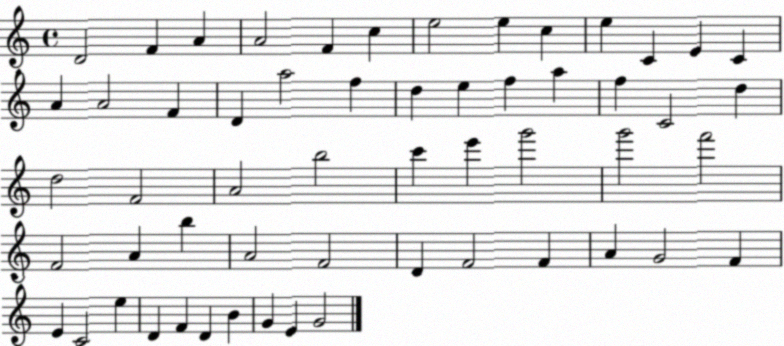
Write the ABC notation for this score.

X:1
T:
M:C
L:1/8
K:C
D4 F2 A2 | A4 F2 c2 | e4 e2 c2 | e2 C2 E2 C2 |
A2 A4 F2 | D2 a4 f2 | d2 e2 f2 a2 | f2 C4 d2 |
d4 F4 | A4 b4 | c'2 e'2 g'4 | g'4 f'4 |
F4 A2 b2 | A4 F4 | D2 F4 F2 | A2 G4 F2 |
E2 C4 e2 | D2 F2 D2 B2 | G2 E2 G4 |]